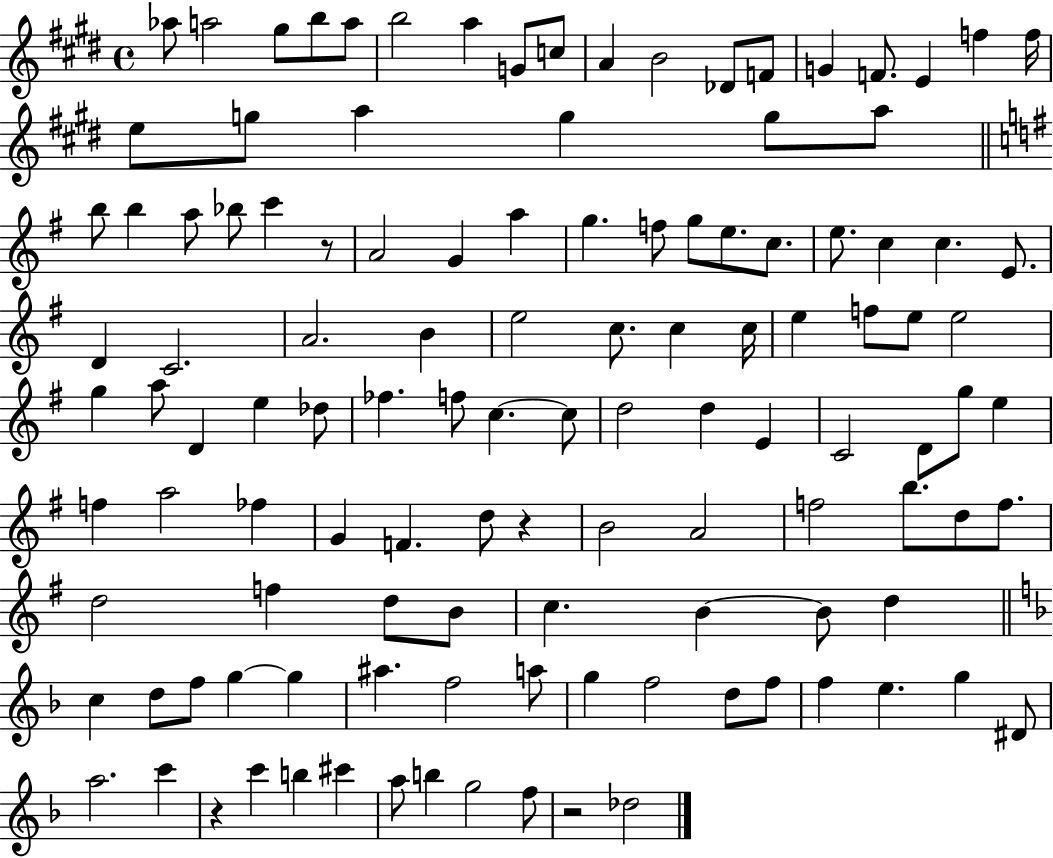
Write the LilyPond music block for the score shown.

{
  \clef treble
  \time 4/4
  \defaultTimeSignature
  \key e \major
  aes''8 a''2 gis''8 b''8 a''8 | b''2 a''4 g'8 c''8 | a'4 b'2 des'8 f'8 | g'4 f'8. e'4 f''4 f''16 | \break e''8 g''8 a''4 g''4 g''8 a''8 | \bar "||" \break \key g \major b''8 b''4 a''8 bes''8 c'''4 r8 | a'2 g'4 a''4 | g''4. f''8 g''8 e''8. c''8. | e''8. c''4 c''4. e'8. | \break d'4 c'2. | a'2. b'4 | e''2 c''8. c''4 c''16 | e''4 f''8 e''8 e''2 | \break g''4 a''8 d'4 e''4 des''8 | fes''4. f''8 c''4.~ c''8 | d''2 d''4 e'4 | c'2 d'8 g''8 e''4 | \break f''4 a''2 fes''4 | g'4 f'4. d''8 r4 | b'2 a'2 | f''2 b''8. d''8 f''8. | \break d''2 f''4 d''8 b'8 | c''4. b'4~ b'8 d''4 | \bar "||" \break \key d \minor c''4 d''8 f''8 g''4~ g''4 | ais''4. f''2 a''8 | g''4 f''2 d''8 f''8 | f''4 e''4. g''4 dis'8 | \break a''2. c'''4 | r4 c'''4 b''4 cis'''4 | a''8 b''4 g''2 f''8 | r2 des''2 | \break \bar "|."
}